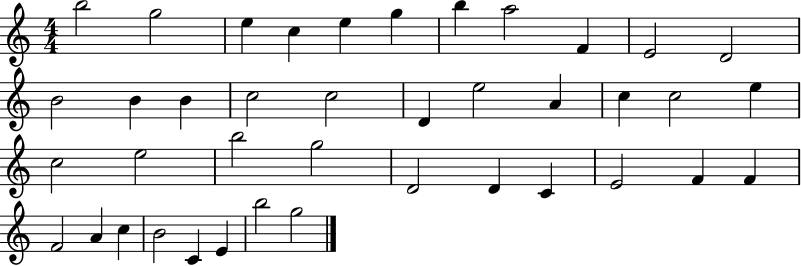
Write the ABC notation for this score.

X:1
T:
M:4/4
L:1/8
K:C
b4 g4 | e2 c2 e2 g2 | b2 a4 F2 | E4 D4 |
B4 B2 B2 | c4 c4 | D2 e4 A2 | c2 c4 e2 |
c4 e4 | b4 g4 | D4 D2 C2 | E4 F2 F2 |
F4 A2 c2 | B4 C2 E2 | b4 g4 |]